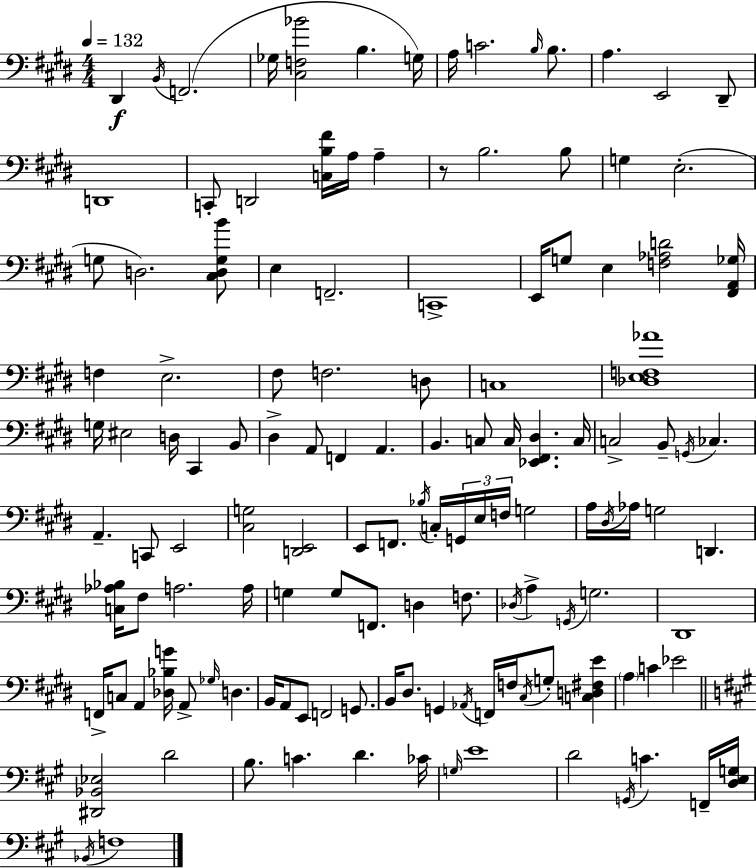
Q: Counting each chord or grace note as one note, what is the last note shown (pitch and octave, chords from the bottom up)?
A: F3